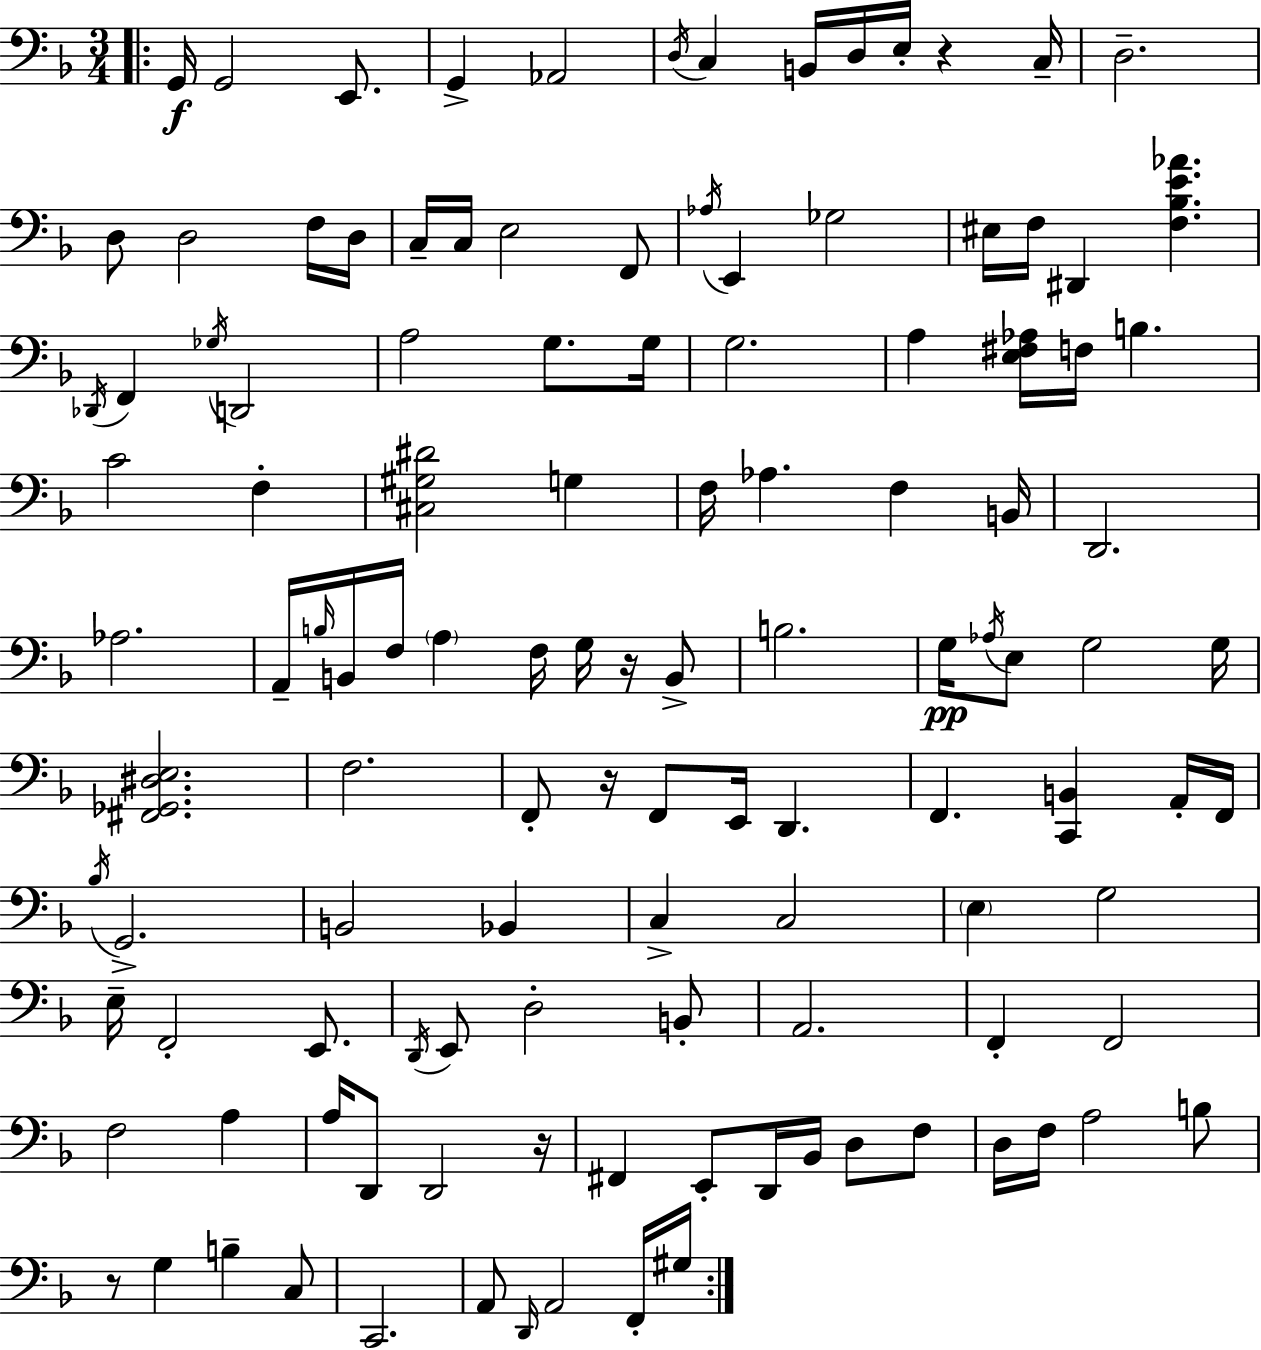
G2/s G2/h E2/e. G2/q Ab2/h {D3/s} C3/q B2/s D3/s E3/s R/q C3/s D3/h. D3/e D3/h F3/s D3/s C3/s C3/s E3/h F2/e {Ab3/s} E2/q Gb3/h E#3/s F3/s D#2/q [F3,Bb3,E4,Ab4]/q. {Db2/s} F2/q {Gb3/s} D2/h A3/h G3/e. G3/s G3/h. A3/q [E3,F#3,Ab3]/s F3/s B3/q. C4/h F3/q [C#3,G#3,D#4]/h G3/q F3/s Ab3/q. F3/q B2/s D2/h. Ab3/h. A2/s {B3/s} B2/s F3/s A3/q F3/s G3/s R/s B2/e B3/h. G3/s {Ab3/s} E3/e G3/h G3/s [F#2,Gb2,D#3,E3]/h. F3/h. F2/e R/s F2/e E2/s D2/q. F2/q. [C2,B2]/q A2/s F2/s {Bb3/s} G2/h. B2/h Bb2/q C3/q C3/h E3/q G3/h E3/s F2/h E2/e. {D2/s} E2/e D3/h B2/e A2/h. F2/q F2/h F3/h A3/q A3/s D2/e D2/h R/s F#2/q E2/e D2/s Bb2/s D3/e F3/e D3/s F3/s A3/h B3/e R/e G3/q B3/q C3/e C2/h. A2/e {D2/s} A2/h F2/s G#3/s